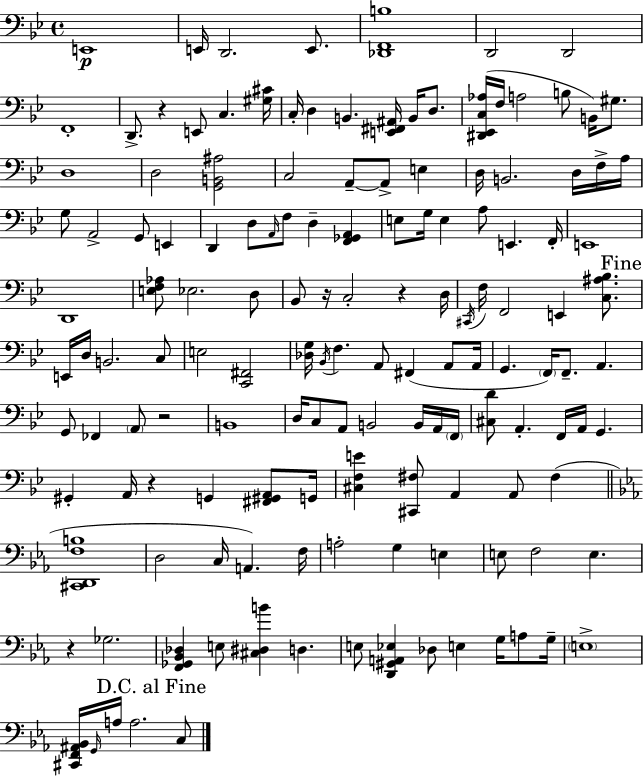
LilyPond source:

{
  \clef bass
  \time 4/4
  \defaultTimeSignature
  \key bes \major
  e,1\p | e,16 d,2. e,8. | <des, f, b>1 | d,2 d,2 | \break f,1-. | d,8.-> r4 e,8 c4. <gis cis'>16 | c16-. d4 b,4. <e, fis, ais,>16 b,16 d8. | <dis, ees, c aes>16( f16 a2 b8 b,16) gis8. | \break d1 | d2 <g, b, ais>2 | c2 a,8--~ a,8-> e4 | d16 b,2. d16 f16-> a16 | \break g8 a,2-> g,8 e,4 | d,4 d8 \grace { a,16 } f8 d4-- <f, ges, a,>4 | e8 g16 e4 a8 e,4. f,16-. | e,1 | \break d,1 | <e f aes>8 ees2. d8 | bes,8 r16 c2-. r4 d16 | \acciaccatura { cis,16 } f16 f,2 e,4 <c ais bes>8. | \break \once \override Score.RehearsalMark.break-visibility = #begin-of-line-invisible \once \override Score.RehearsalMark.self-alignment-X = #RIGHT \mark "Fine" e,16 d16 b,2. c8 | e2 <c, fis,>2 | <des g>16 \acciaccatura { bes,16 } f4. a,8 fis,4( a,8 a,16 | g,4. \parenthesize f,16) f,8.-- a,4. | \break g,8 fes,4 \parenthesize a,8 r2 | b,1 | d16 c8 a,8 b,2 b,16 a,16 \parenthesize f,16 | <cis d'>8 a,4.-. f,16 a,16 g,4. | \break gis,4-. a,16 r4 g,4 <fis, gis, a,>8 g,16 | <cis f e'>4 <cis, fis>8 a,4 a,8 fis4( | \bar "||" \break \key c \minor <cis, d, f b>1 | d2 c16 a,4.) f16 | a2-. g4 e4 | e8 f2 e4. | \break r4 ges2. | <f, ges, bes, des>4 e8 <cis dis b'>4 d4. | e8 <d, gis, a, ees>4 des8 e4 g16 a8 g16-- | \parenthesize e1-> | \break <cis, f, ais, bes,>16 \grace { g,16 } a16 a2. c8 | \once \override Score.RehearsalMark.break-visibility = #begin-of-line-invisible \once \override Score.RehearsalMark.self-alignment-X = #RIGHT \mark "D.C. al Fine" \bar "|."
}